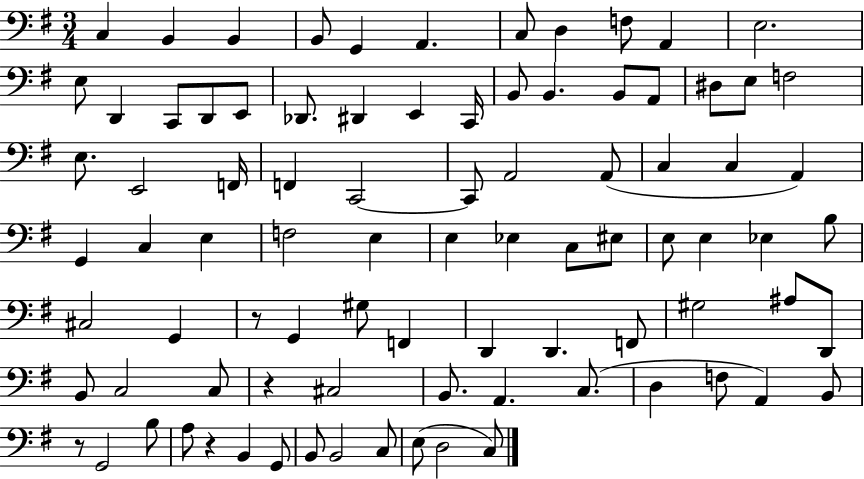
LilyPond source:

{
  \clef bass
  \numericTimeSignature
  \time 3/4
  \key g \major
  c4 b,4 b,4 | b,8 g,4 a,4. | c8 d4 f8 a,4 | e2. | \break e8 d,4 c,8 d,8 e,8 | des,8. dis,4 e,4 c,16 | b,8 b,4. b,8 a,8 | dis8 e8 f2 | \break e8. e,2 f,16 | f,4 c,2~ | c,8 a,2 a,8( | c4 c4 a,4) | \break g,4 c4 e4 | f2 e4 | e4 ees4 c8 eis8 | e8 e4 ees4 b8 | \break cis2 g,4 | r8 g,4 gis8 f,4 | d,4 d,4. f,8 | gis2 ais8 d,8 | \break b,8 c2 c8 | r4 cis2 | b,8. a,4. c8.( | d4 f8 a,4) b,8 | \break r8 g,2 b8 | a8 r4 b,4 g,8 | b,8 b,2 c8 | e8( d2 c8) | \break \bar "|."
}